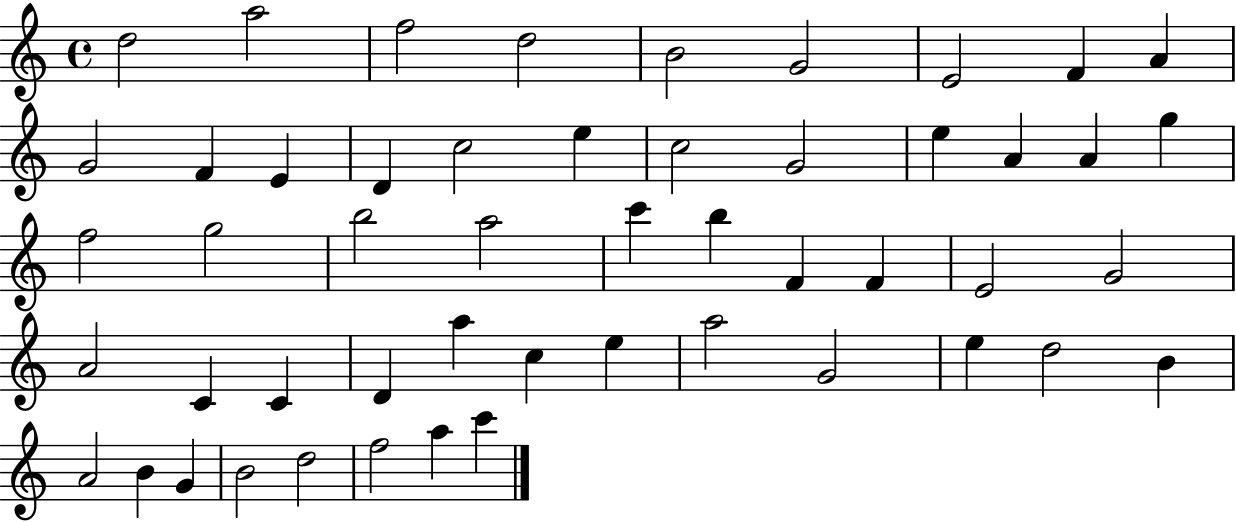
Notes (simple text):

D5/h A5/h F5/h D5/h B4/h G4/h E4/h F4/q A4/q G4/h F4/q E4/q D4/q C5/h E5/q C5/h G4/h E5/q A4/q A4/q G5/q F5/h G5/h B5/h A5/h C6/q B5/q F4/q F4/q E4/h G4/h A4/h C4/q C4/q D4/q A5/q C5/q E5/q A5/h G4/h E5/q D5/h B4/q A4/h B4/q G4/q B4/h D5/h F5/h A5/q C6/q